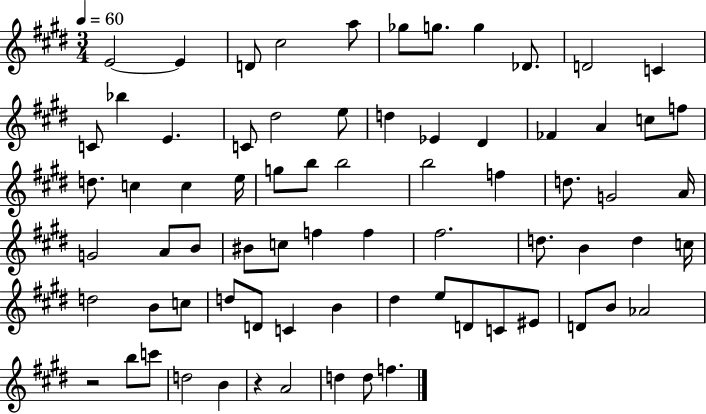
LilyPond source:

{
  \clef treble
  \numericTimeSignature
  \time 3/4
  \key e \major
  \tempo 4 = 60
  e'2~ e'4 | d'8 cis''2 a''8 | ges''8 g''8. g''4 des'8. | d'2 c'4 | \break c'8 bes''4 e'4. | c'8 dis''2 e''8 | d''4 ees'4 dis'4 | fes'4 a'4 c''8 f''8 | \break d''8. c''4 c''4 e''16 | g''8 b''8 b''2 | b''2 f''4 | d''8. g'2 a'16 | \break g'2 a'8 b'8 | bis'8 c''8 f''4 f''4 | fis''2. | d''8. b'4 d''4 c''16 | \break d''2 b'8 c''8 | d''8 d'8 c'4 b'4 | dis''4 e''8 d'8 c'8 eis'8 | d'8 b'8 aes'2 | \break r2 b''8 c'''8 | d''2 b'4 | r4 a'2 | d''4 d''8 f''4. | \break \bar "|."
}